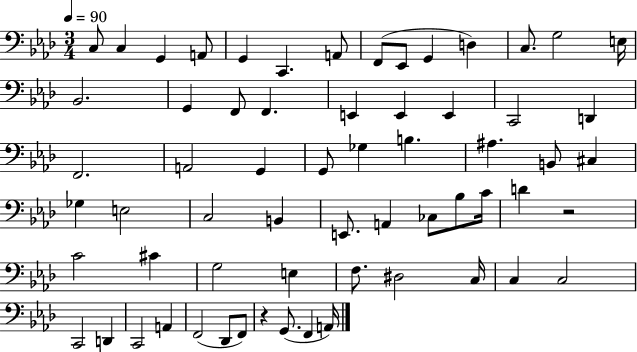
C3/e C3/q G2/q A2/e G2/q C2/q. A2/e F2/e Eb2/e G2/q D3/q C3/e. G3/h E3/s Bb2/h. G2/q F2/e F2/q. E2/q E2/q E2/q C2/h D2/q F2/h. A2/h G2/q G2/e Gb3/q B3/q. A#3/q. B2/e C#3/q Gb3/q E3/h C3/h B2/q E2/e. A2/q Cb3/e Bb3/e C4/s D4/q R/h C4/h C#4/q G3/h E3/q F3/e. D#3/h C3/s C3/q C3/h C2/h D2/q C2/h A2/q F2/h Db2/e F2/e R/q G2/e. F2/q A2/s